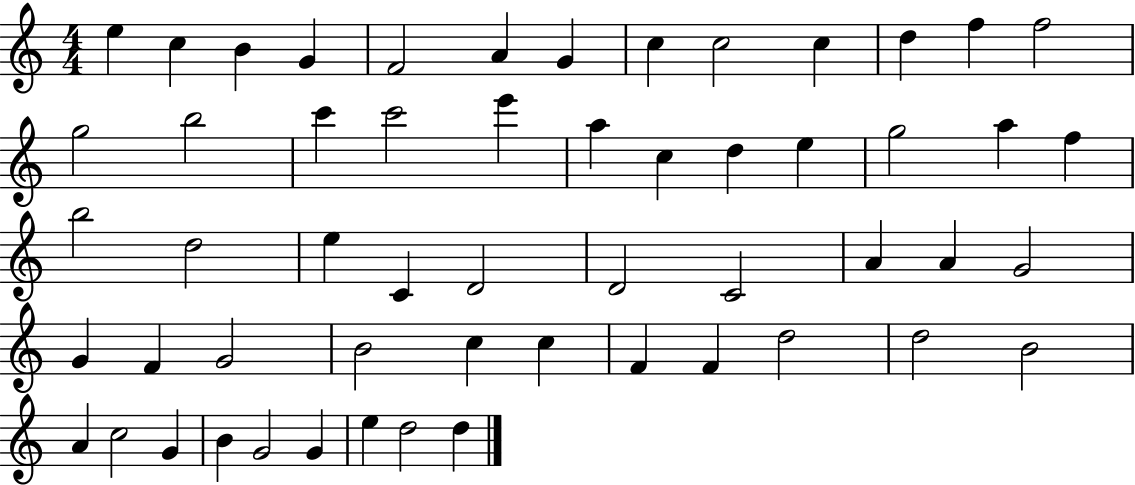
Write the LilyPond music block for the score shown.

{
  \clef treble
  \numericTimeSignature
  \time 4/4
  \key c \major
  e''4 c''4 b'4 g'4 | f'2 a'4 g'4 | c''4 c''2 c''4 | d''4 f''4 f''2 | \break g''2 b''2 | c'''4 c'''2 e'''4 | a''4 c''4 d''4 e''4 | g''2 a''4 f''4 | \break b''2 d''2 | e''4 c'4 d'2 | d'2 c'2 | a'4 a'4 g'2 | \break g'4 f'4 g'2 | b'2 c''4 c''4 | f'4 f'4 d''2 | d''2 b'2 | \break a'4 c''2 g'4 | b'4 g'2 g'4 | e''4 d''2 d''4 | \bar "|."
}